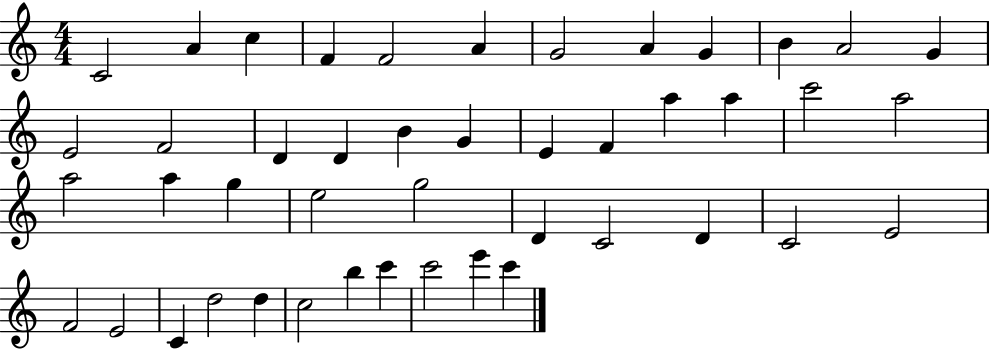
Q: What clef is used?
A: treble